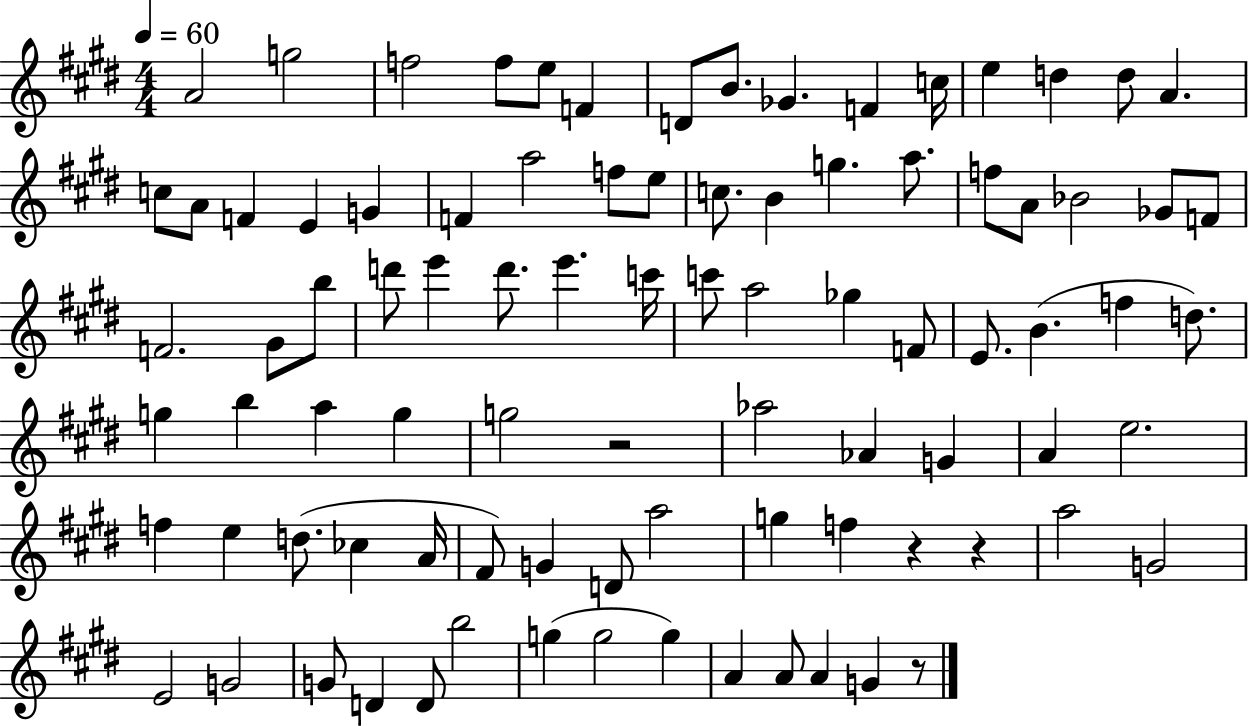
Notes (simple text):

A4/h G5/h F5/h F5/e E5/e F4/q D4/e B4/e. Gb4/q. F4/q C5/s E5/q D5/q D5/e A4/q. C5/e A4/e F4/q E4/q G4/q F4/q A5/h F5/e E5/e C5/e. B4/q G5/q. A5/e. F5/e A4/e Bb4/h Gb4/e F4/e F4/h. G#4/e B5/e D6/e E6/q D6/e. E6/q. C6/s C6/e A5/h Gb5/q F4/e E4/e. B4/q. F5/q D5/e. G5/q B5/q A5/q G5/q G5/h R/h Ab5/h Ab4/q G4/q A4/q E5/h. F5/q E5/q D5/e. Cb5/q A4/s F#4/e G4/q D4/e A5/h G5/q F5/q R/q R/q A5/h G4/h E4/h G4/h G4/e D4/q D4/e B5/h G5/q G5/h G5/q A4/q A4/e A4/q G4/q R/e